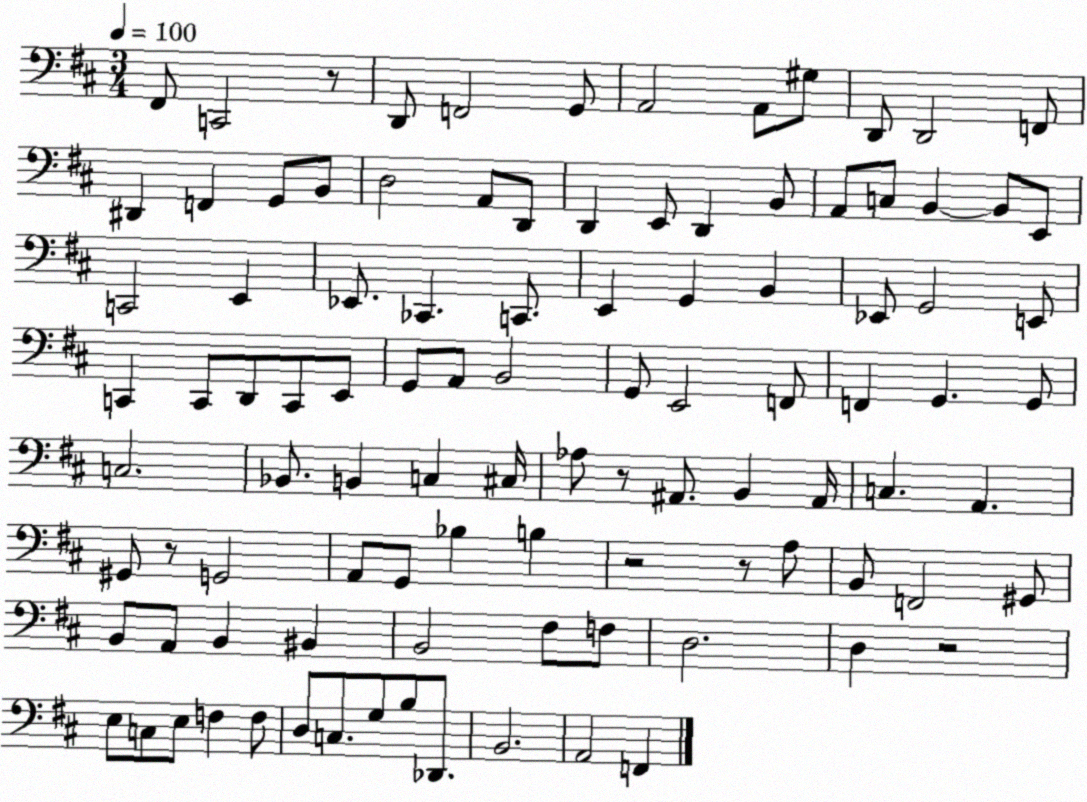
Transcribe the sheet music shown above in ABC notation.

X:1
T:
M:3/4
L:1/8
Q:1/4=100
K:D clef=bass
F,, =C,,4 z | D,, =F,,4 G,, | A,,4 A,, ^G, | D,, D,,4 =F,, |
^D,,2 =F,,2 G,, B,, | D,4 A,, D,, | D,,2 E,, D,,2 B,, | A,, =C, B,,2- B,, E,, |
=C,,4 E,,2 | _E,,3/2 _C,,3 =C,,3/2 | E,,2 G,,2 B,,2 | _E,, G,,4 =E,, |
=C,,2 =C,, D,, =C,, E,, | G,, A,, B,,4 | G,, E,,4 =F,, | =F,,2 G,,3 G,, |
=C,6 | _B,,3/2 =B,,2 =C,2 ^C,/2 | _A, z ^A,,3/2 B,,2 ^A,,/2 | =C,3 A,,3 |
^G,, z =G,,4 | A,, G,, _B,2 =B,2 | z4 z A, | B,, =F,,4 ^G,, |
B,, A,, B,,2 ^B,,2 | B,,4 F, =F, | D,6 | D,2 z4 |
E, =C, E, =F,2 =F, | D, =C,3/2 G, B, _D,,3/2 | B,,6 | A,,4 =F,,2 |]